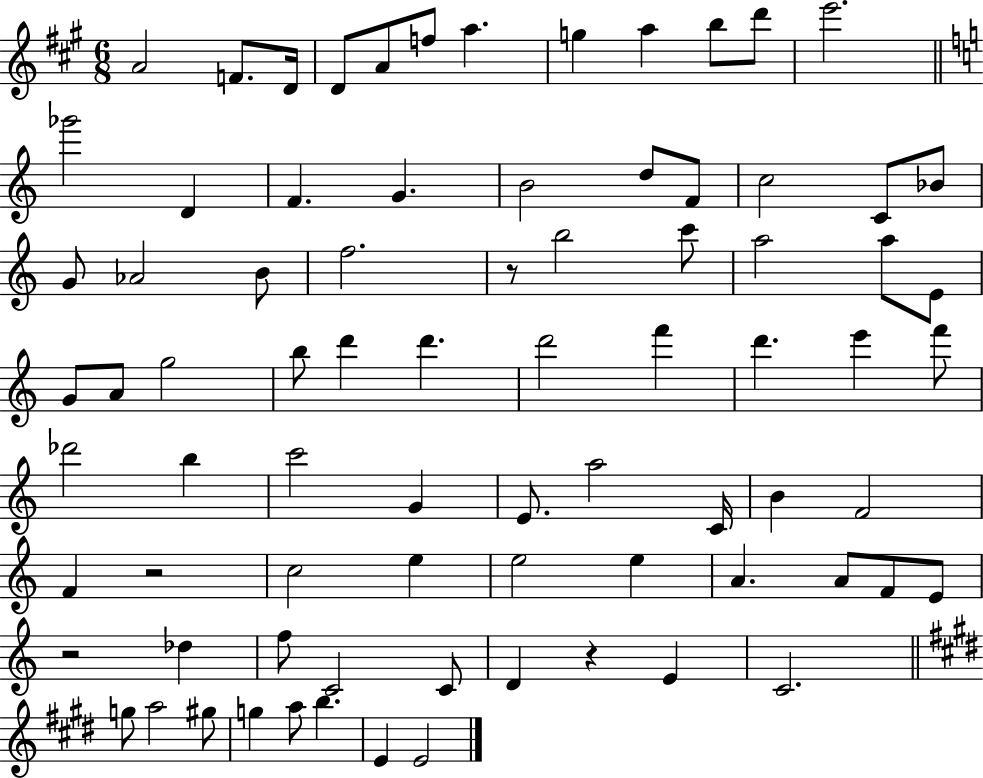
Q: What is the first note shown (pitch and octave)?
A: A4